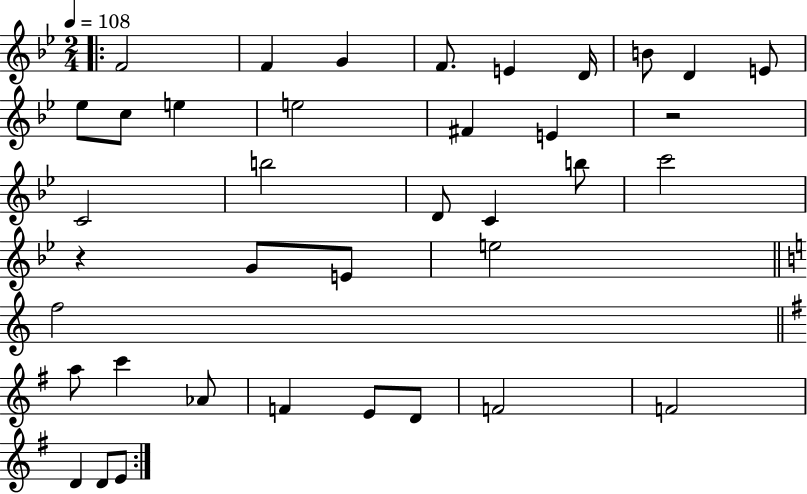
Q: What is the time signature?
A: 2/4